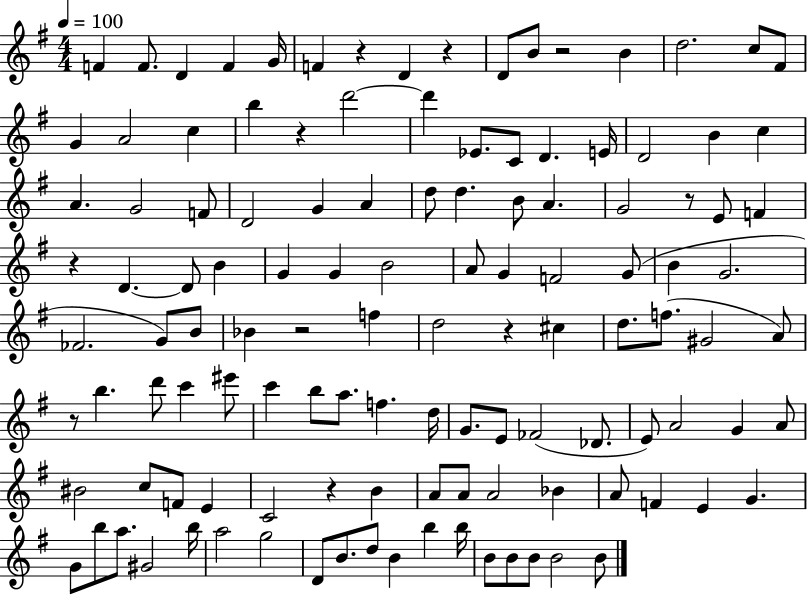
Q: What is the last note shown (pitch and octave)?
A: B4